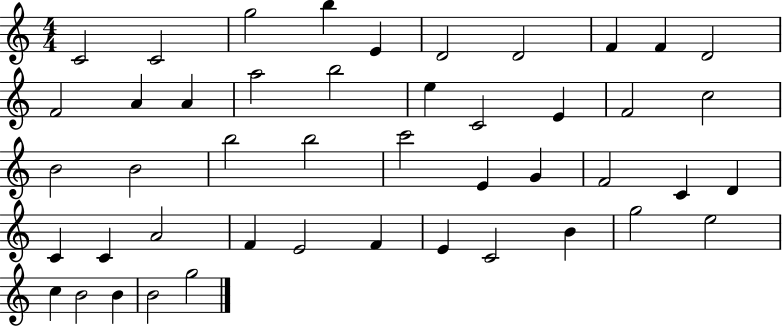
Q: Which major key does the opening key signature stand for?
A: C major